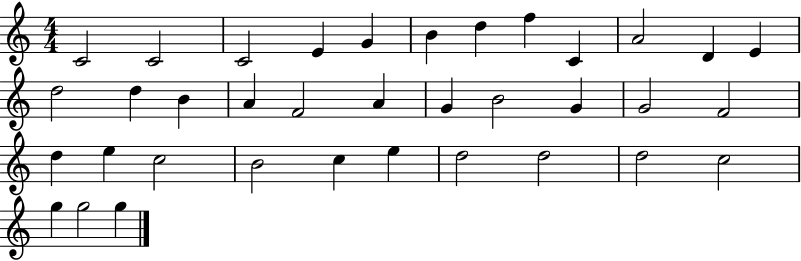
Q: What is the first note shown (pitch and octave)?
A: C4